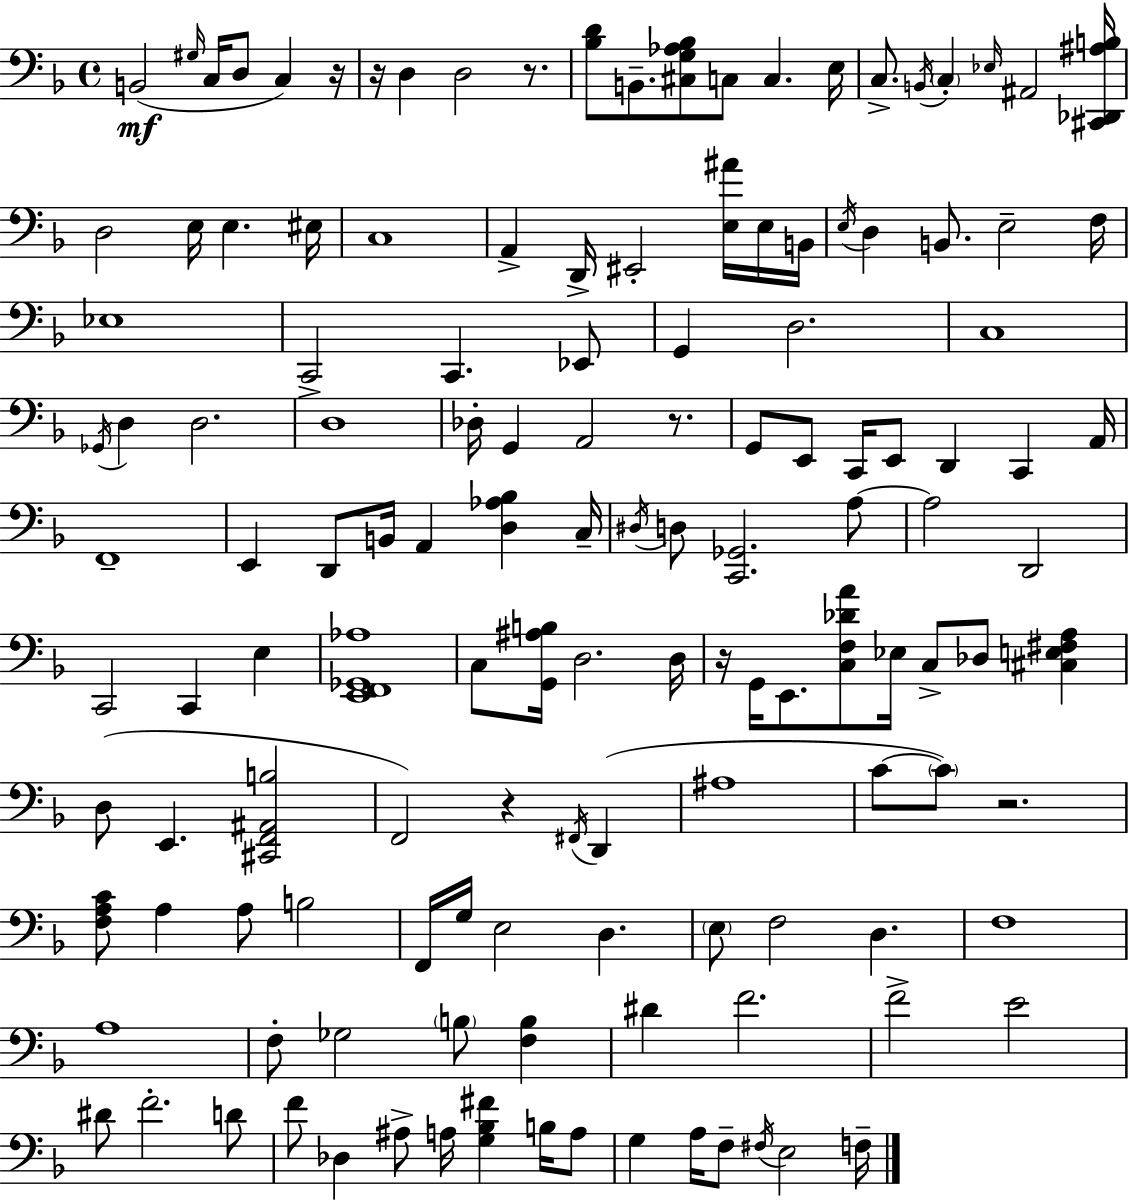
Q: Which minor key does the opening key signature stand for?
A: D minor